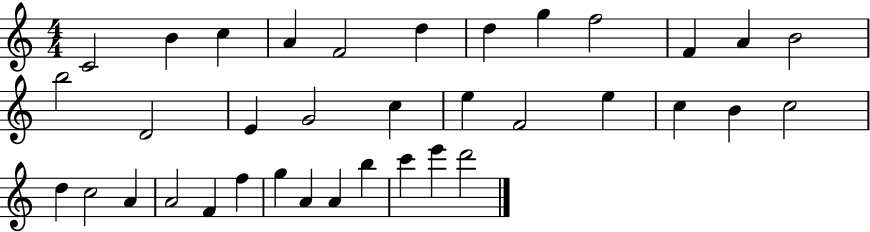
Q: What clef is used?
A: treble